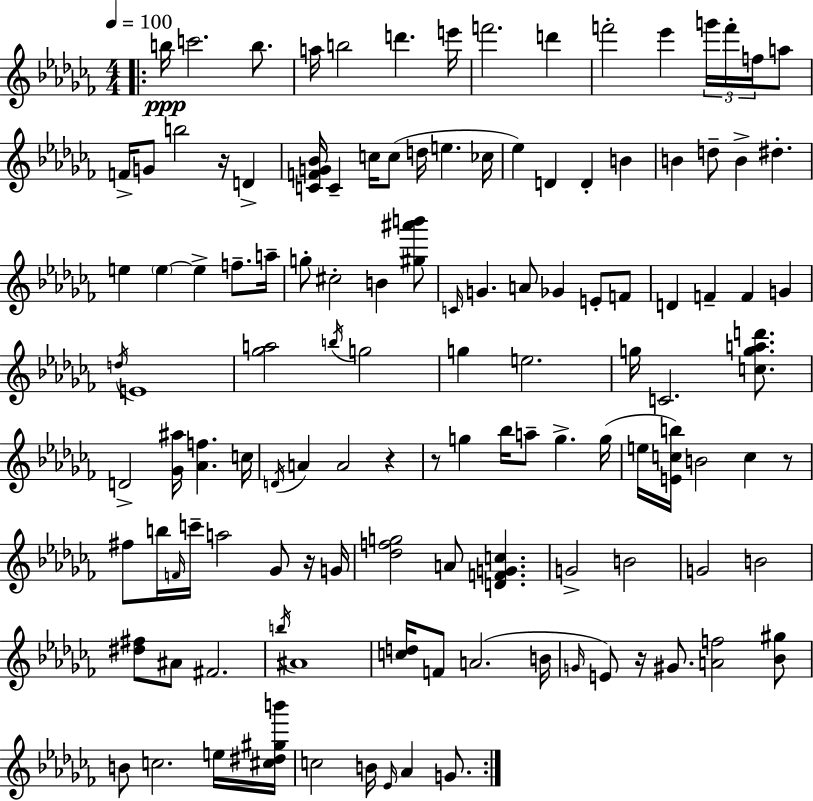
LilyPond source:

{
  \clef treble
  \numericTimeSignature
  \time 4/4
  \key aes \minor
  \tempo 4 = 100
  \repeat volta 2 { \bar ".|:" b''16\ppp c'''2. b''8. | a''16 b''2 d'''4. e'''16 | f'''2. d'''4 | f'''2-. ees'''4 \tuplet 3/2 { g'''16 f'''16-. f''16 } a''8 | \break f'16-> g'8 b''2 r16 d'4-> | <c' f' g' bes'>16 c'4-- c''16 c''8( d''16 e''4. ces''16 | ees''4) d'4 d'4-. b'4 | b'4 d''8-- b'4-> dis''4.-. | \break e''4 \parenthesize e''4~ e''4-> f''8.-- a''16-- | g''8-. cis''2-. b'4 <gis'' ais''' b'''>8 | \grace { c'16 } g'4. a'8 ges'4 e'8-. f'8 | d'4 f'4-- f'4 g'4 | \break \acciaccatura { d''16 } e'1 | <ges'' a''>2 \acciaccatura { b''16 } g''2 | g''4 e''2. | g''16 c'2. <c'' g'' a'' d'''>8. | \break d'2-> <ges' ais''>16 <aes' f''>4. c''16 | \acciaccatura { d'16 } a'4 a'2 r4 | r8 g''4 bes''16 a''8-- g''4.-> g''16( | e''16 <e' c'' b''>16) b'2 c''4 r8 | \break fis''8 b''16 \grace { f'16 } c'''16-- a''2 ges'8 r16 g'16 | <des'' f'' g''>2 a'8 <d' f' g' c''>4. | g'2-> b'2 | g'2 b'2 | \break <dis'' fis''>8 ais'8 fis'2. | \acciaccatura { b''16 } ais'1 | <c'' d''>16 f'8 a'2.( b'16 | \grace { g'16 }) e'8 r16 gis'8. <a' f''>2 <bes' gis''>8 | \break b'8 c''2. e''16 <cis'' dis'' gis'' b'''>16 | c''2 b'16 \grace { ees'16 } aes'4 g'8. | }
}